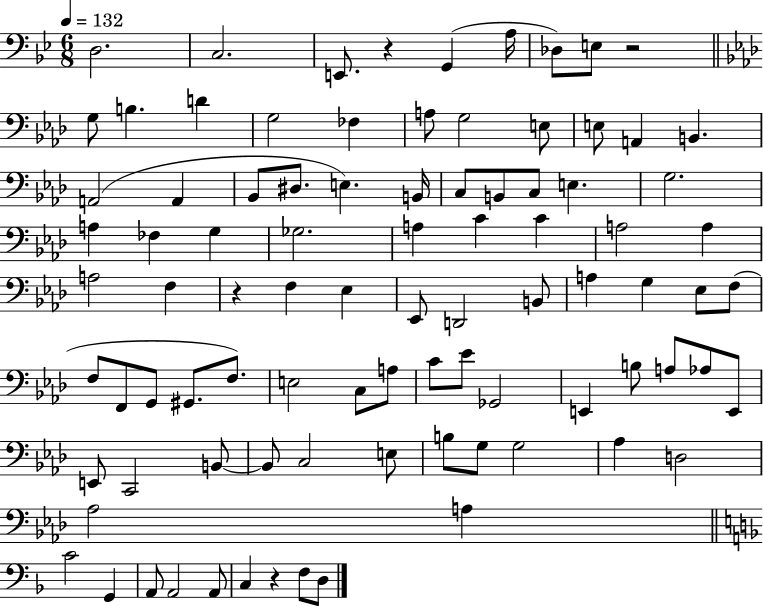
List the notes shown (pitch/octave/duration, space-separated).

D3/h. C3/h. E2/e. R/q G2/q A3/s Db3/e E3/e R/h G3/e B3/q. D4/q G3/h Fb3/q A3/e G3/h E3/e E3/e A2/q B2/q. A2/h A2/q Bb2/e D#3/e. E3/q. B2/s C3/e B2/e C3/e E3/q. G3/h. A3/q Fb3/q G3/q Gb3/h. A3/q C4/q C4/q A3/h A3/q A3/h F3/q R/q F3/q Eb3/q Eb2/e D2/h B2/e A3/q G3/q Eb3/e F3/e F3/e F2/e G2/e G#2/e. F3/e. E3/h C3/e A3/e C4/e Eb4/e Gb2/h E2/q B3/e A3/e Ab3/e E2/e E2/e C2/h B2/e B2/e C3/h E3/e B3/e G3/e G3/h Ab3/q D3/h Ab3/h A3/q C4/h G2/q A2/e A2/h A2/e C3/q R/q F3/e D3/e